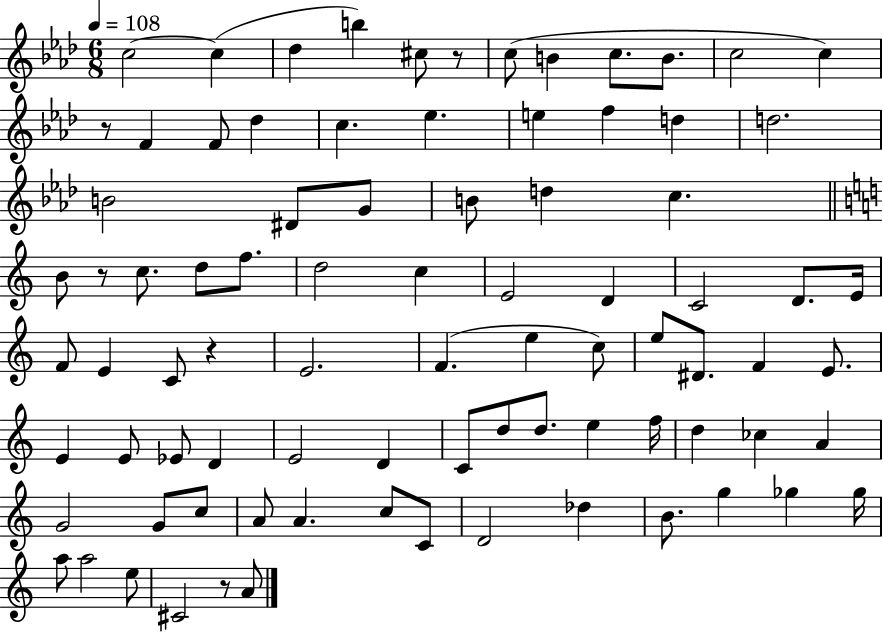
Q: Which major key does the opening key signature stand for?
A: Ab major